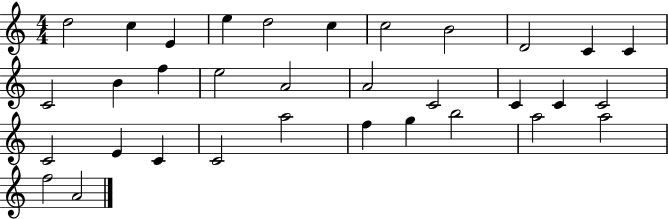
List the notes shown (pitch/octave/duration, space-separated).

D5/h C5/q E4/q E5/q D5/h C5/q C5/h B4/h D4/h C4/q C4/q C4/h B4/q F5/q E5/h A4/h A4/h C4/h C4/q C4/q C4/h C4/h E4/q C4/q C4/h A5/h F5/q G5/q B5/h A5/h A5/h F5/h A4/h